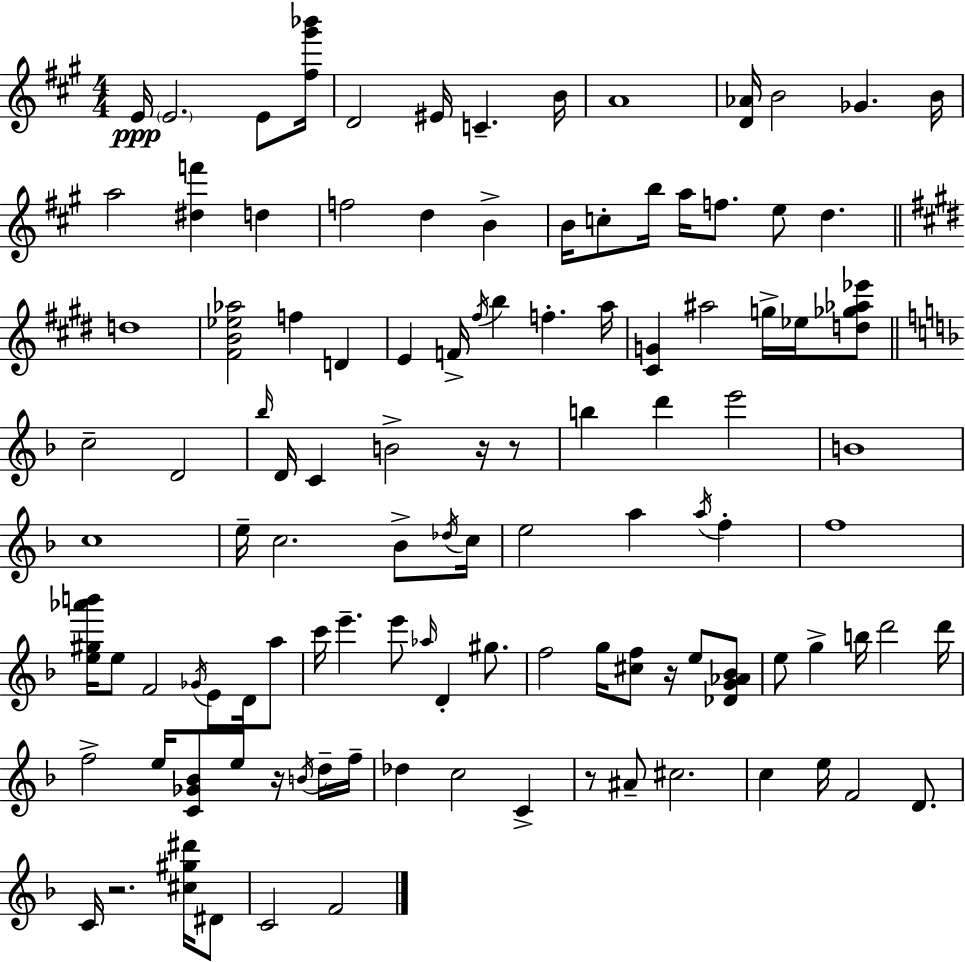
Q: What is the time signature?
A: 4/4